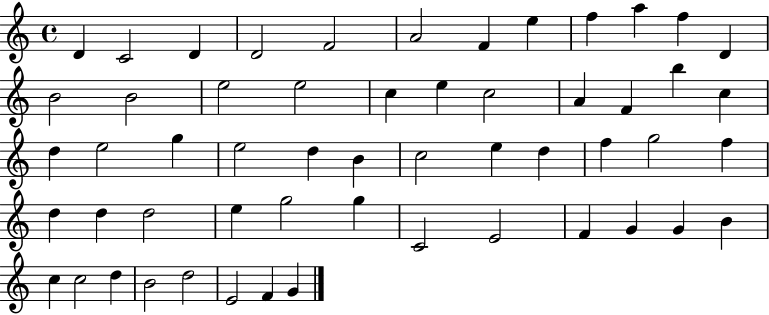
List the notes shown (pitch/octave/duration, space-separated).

D4/q C4/h D4/q D4/h F4/h A4/h F4/q E5/q F5/q A5/q F5/q D4/q B4/h B4/h E5/h E5/h C5/q E5/q C5/h A4/q F4/q B5/q C5/q D5/q E5/h G5/q E5/h D5/q B4/q C5/h E5/q D5/q F5/q G5/h F5/q D5/q D5/q D5/h E5/q G5/h G5/q C4/h E4/h F4/q G4/q G4/q B4/q C5/q C5/h D5/q B4/h D5/h E4/h F4/q G4/q